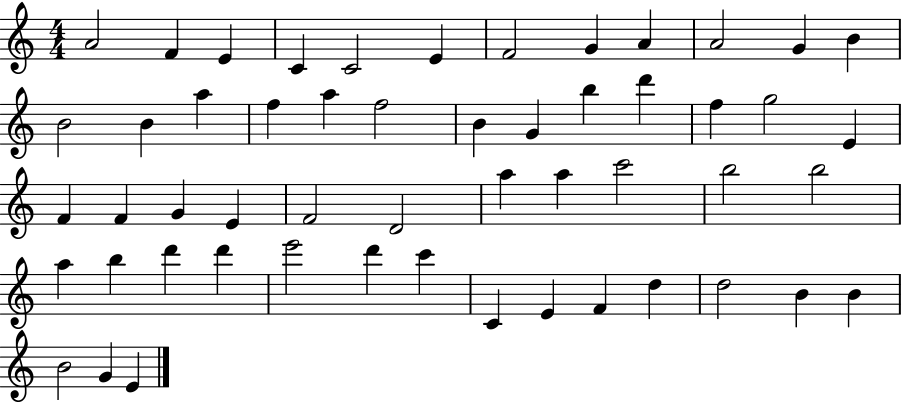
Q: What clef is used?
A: treble